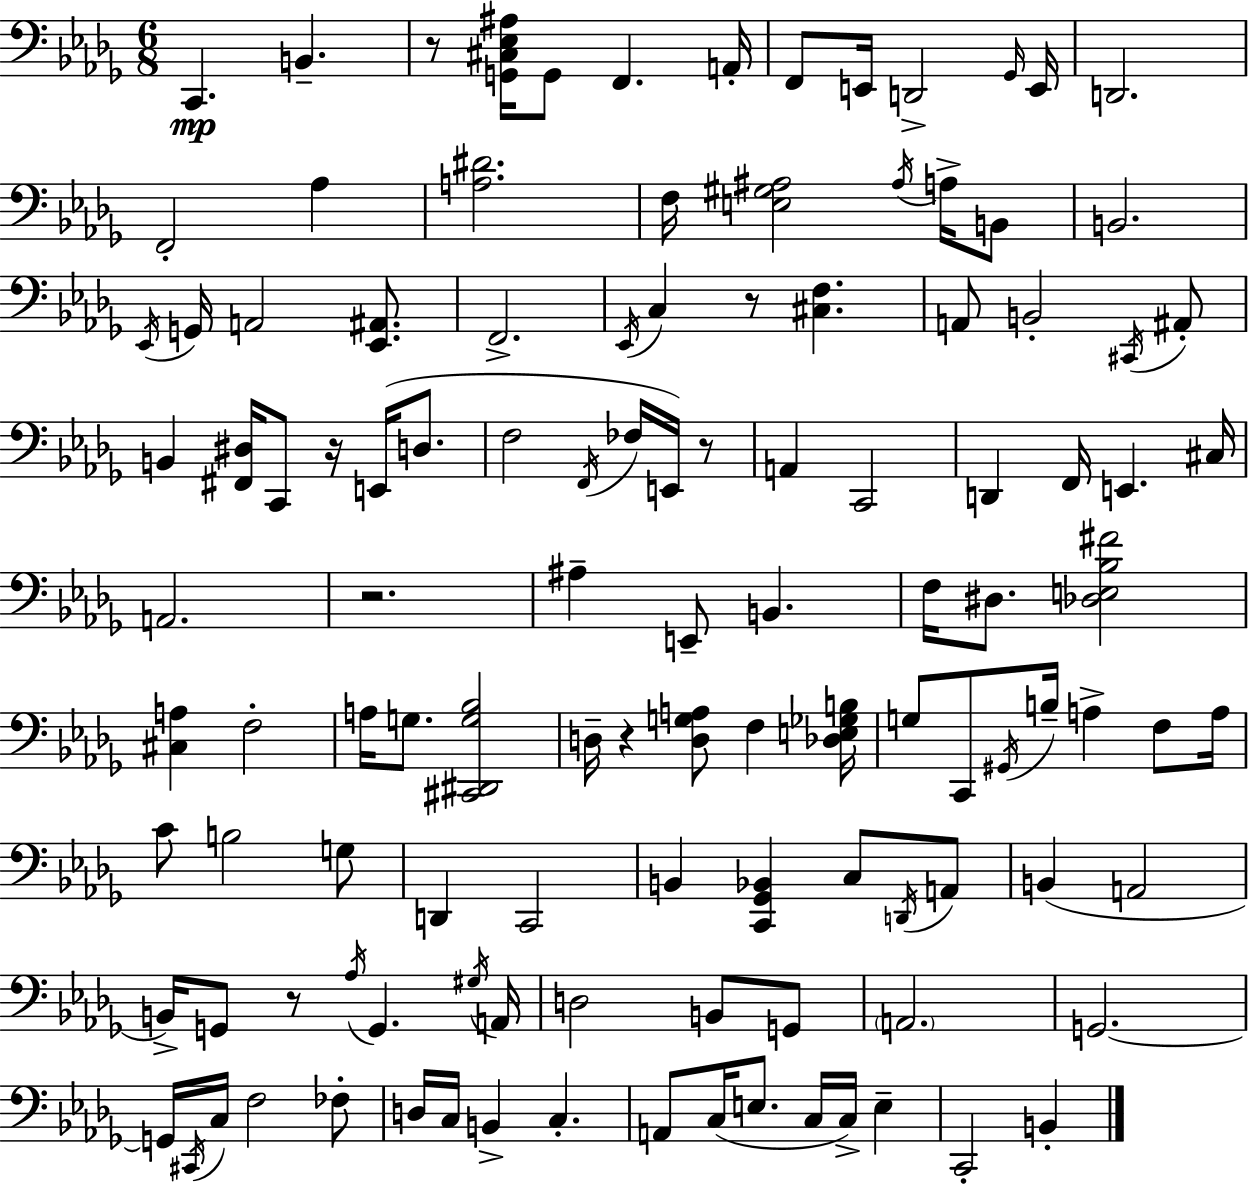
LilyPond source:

{
  \clef bass
  \numericTimeSignature
  \time 6/8
  \key bes \minor
  c,4.\mp b,4.-- | r8 <g, cis ees ais>16 g,8 f,4. a,16-. | f,8 e,16 d,2-> \grace { ges,16 } e,16 | d,2. | \break f,2-. aes4 | <a dis'>2. | f16 <e gis ais>2 \acciaccatura { ais16 } a16-> b,8 | b,2. | \break \acciaccatura { ees,16 } g,16 a,2 <ees, ais,>8. | f,2.-> | \acciaccatura { ees,16 } c4 r8 <cis f>4. | a,8 b,2-. \acciaccatura { cis,16 } ais,8-. | \break b,4 <fis, dis>16 c,8 r16 e,16( d8. | f2 \acciaccatura { f,16 } fes16 e,16) r8 | a,4 c,2 | d,4 f,16 e,4. cis16 | \break a,2. | r2. | ais4-- e,8-- b,4. | f16 dis8. <des e bes fis'>2 | \break <cis a>4 f2-. | a16 g8. <cis, dis, g bes>2 | d16-- r4 <d g a>8 f4 <des e ges b>16 | g8 c,8 \acciaccatura { gis,16 } b16-- a4-> f8 a16 | \break c'8 b2 g8 | d,4 c,2 | b,4 <c, ges, bes,>4 c8 \acciaccatura { d,16 } a,8 | b,4( a,2 | \break b,16->) g,8 r8 \acciaccatura { aes16 } g,4. \acciaccatura { gis16 } a,16 | d2 b,8 g,8 | \parenthesize a,2. | g,2.~ | \break g,16 \acciaccatura { cis,16 } c16 f2 fes8-. | d16 c16 b,4-> c4.-. | a,8 c16( e8. c16 c16->) e4-- | c,2-. b,4-. | \break \bar "|."
}